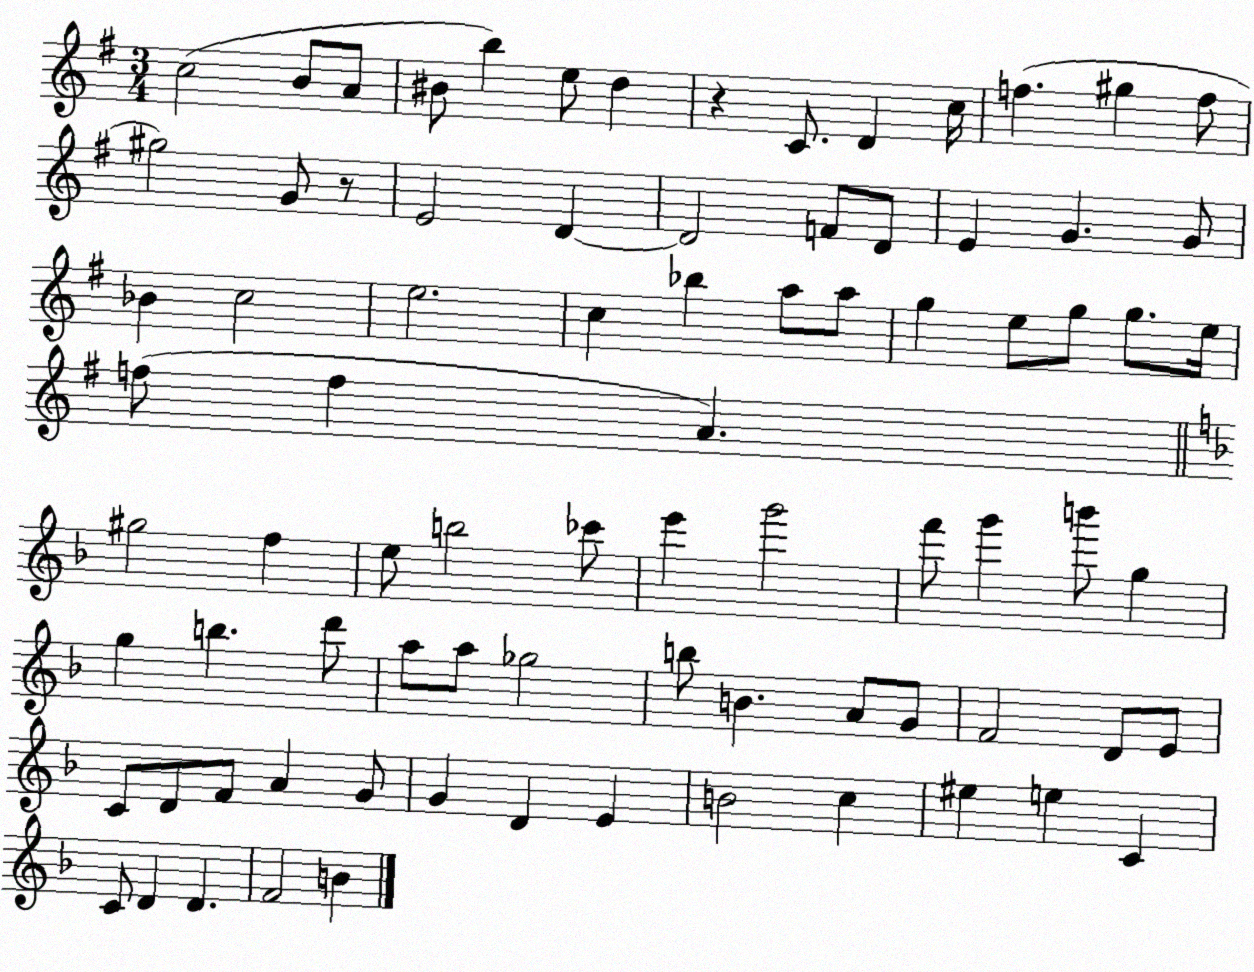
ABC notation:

X:1
T:
M:3/4
L:1/8
K:G
(c4 B A | ^B =b2) e d2 | z2 C3/2 D2 c/2 | (=f3 ^g2 =f |
^g4) =G z | E4 D2- | D4 =F D | E2 G3 G |
_B2 c4 | e6 | c2 _b2 a a | g2 e g g3/2 e/2 |
(=f =f2 A3) ||
K:Dm
^g4 f2 | e =b4 _c' | e'2 g'4 | f' g'2 =b' g2 |
g2 =b3 d' | a a _g4 | =b =B3 A G | F4 D E |
C D F A2 G | G2 D2 E2 | =B4 c2 | ^e2 =e2 C2 |
C D2 D3 | F4 =B2 |]